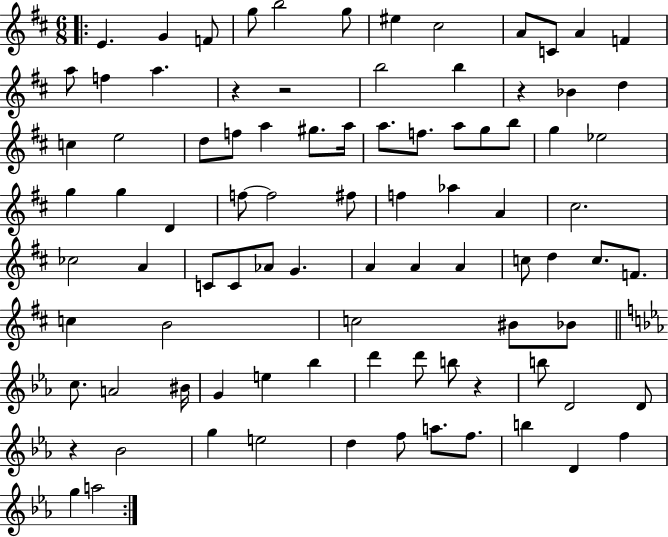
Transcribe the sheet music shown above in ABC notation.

X:1
T:
M:6/8
L:1/8
K:D
|: E3 G2 =F | g b4 g | ^e2 c4 | A =C A2 =F2 |
a =f2 a3 | z2 z4 | b4 b2 | z2 _B2 d2 |
=c2 e4 | d =f a2 ^g3/2 a/2 | a3/2 =f3/2 a g b | g2 _e4 |
g2 g2 D2 | =f- =f4 ^f | =f2 _a2 =A2 | c6 |
_c4 A2 | =C =C _A G3 | A2 A2 A2 | =c d2 =c3/2 =F3/2 |
=c2 B4 | =c4 ^B _B ||
K:Eb
c3/2 =A4 ^B/2 | G2 =e2 b2 | d'2 d' =b z2 | =b D4 D |
z2 B4 | g2 =e4 | d2 f =a3/2 f3/2 | =b2 D2 f2 |
g2 =a4 :|